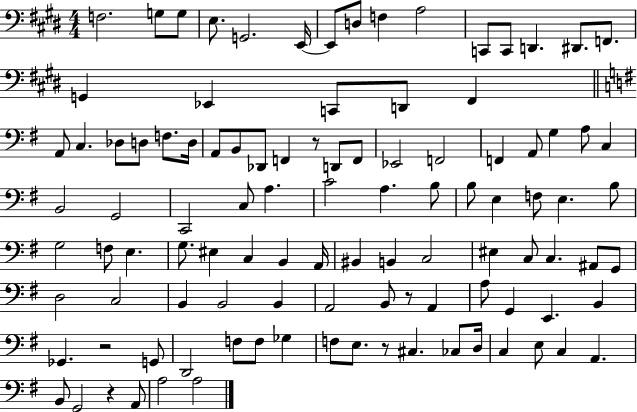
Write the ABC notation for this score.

X:1
T:
M:4/4
L:1/8
K:E clef=bass
=F,6 =G, =G, | E,3/2 =G,,6 E,,/2- | E,, =D, =F,2 A,4 | =C,, =C,, =D,,3 ^D,,3/2 =F,,3/2 |
=G,,2 _E,,2 =C,, =D,, F,,2 ||
K:G clef=bass
A,, C,3 _D, =D, =F,3/2 =D,/2 | A,, B,, _D,, =F,,2 z =D,, =F,, | _E,,4 =F,,4 | =F,,2 A,, G,2 A, C,2 |
B,,4 G,,4 | C,,4 C, A,3 | C4 A,3 B, | B, E,2 =F, E,3 B, |
G,4 =F, E,3 | G,3/2 ^E,2 C,2 B,,2 A,,/2 | ^B,,2 =B,,2 C,4 | ^E,2 C, C,3 ^A,, G,, |
D,4 C,4 | B,,2 B,,4 B,,2 | A,,4 B,, z A,,2 | A, G,,2 E,,3 B,,2 |
_G,,3 z4 =G,, | D,,4 =F, =F, _G,2 | =F, E,3/2 z ^C,3 _C, D,/2 | C,2 E, C,2 A,,3 |
B,, G,,4 z2 A,, | A,4 A,4 |]